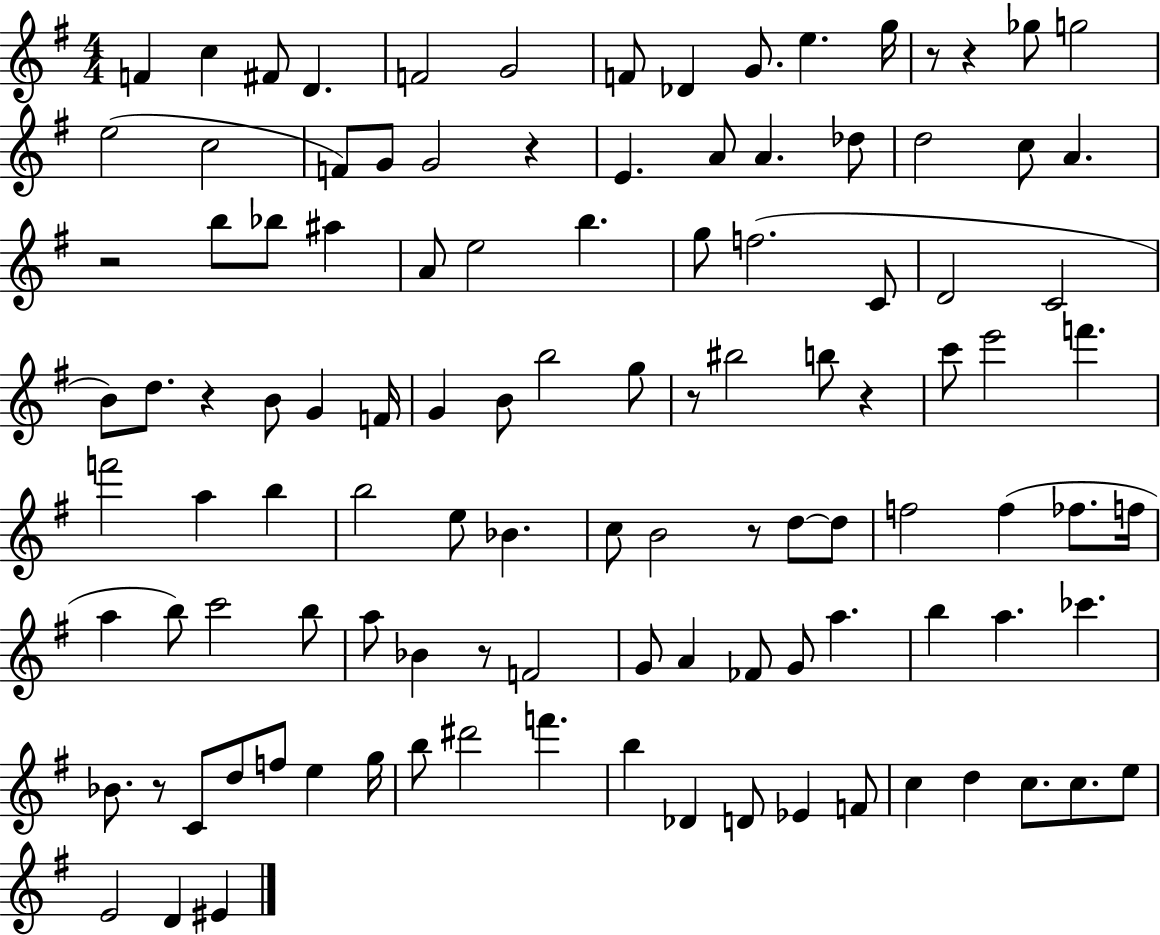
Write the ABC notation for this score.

X:1
T:
M:4/4
L:1/8
K:G
=F2 c2 ^F D3 | =F4 G4 | =F _D2 G3/2 e3 g/2 | z z2 _g =g4 |
(e4 c4 | =F) G G4 z2 | E3 A A3 _d | d4 c A3 |
z4 b _b ^a2 | A e4 b3 | g (=f6 C | D4 C4 |
B) d3/2 z2 B G2 =F/2 | G2 B b4 g | z ^b4 =b z2 | c' e'4 =f'3 |
=f'4 a2 b2 | b4 e _B3 | c B4 z d- d | =f4 (=f2 _f3/2 =f/2 |
a2 b) c'4 b | a _B2 z =F4 | G A2 _F G a3 | b2 a3 _c'3 |
_B3/2 z C d =f e2 g/2 | b ^d'4 =f'3 | b2 _D2 =D _E2 =F | c2 d2 c3/2 c3/2 e |
E4 D2 ^E2 |]